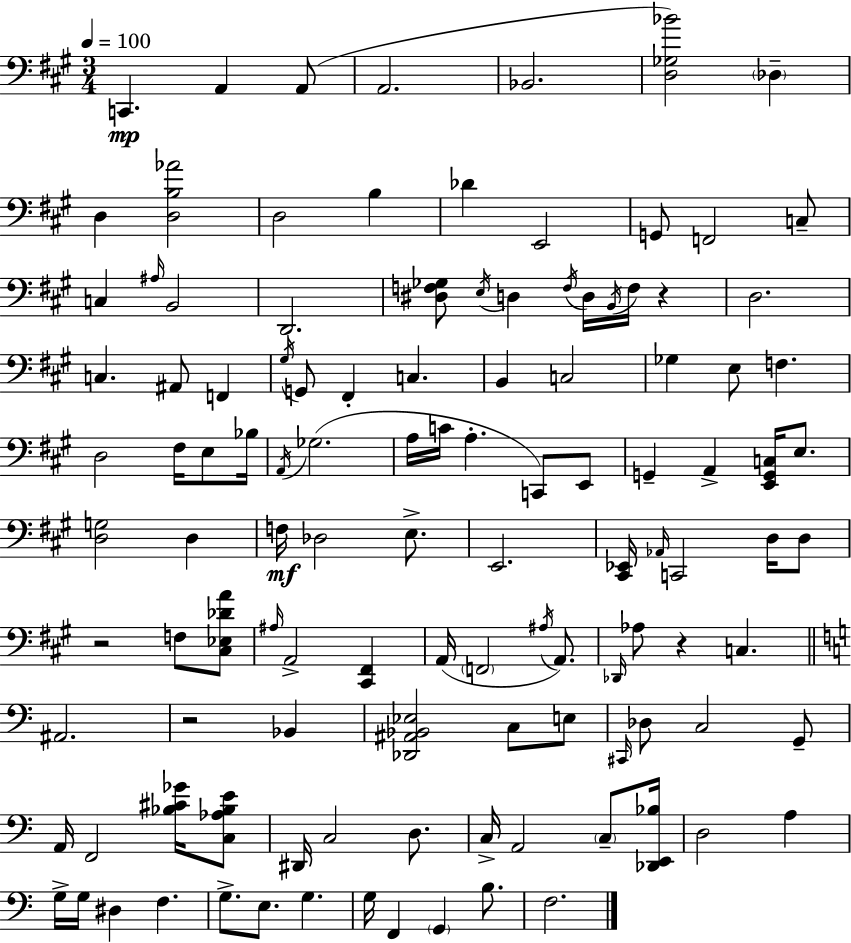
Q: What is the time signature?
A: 3/4